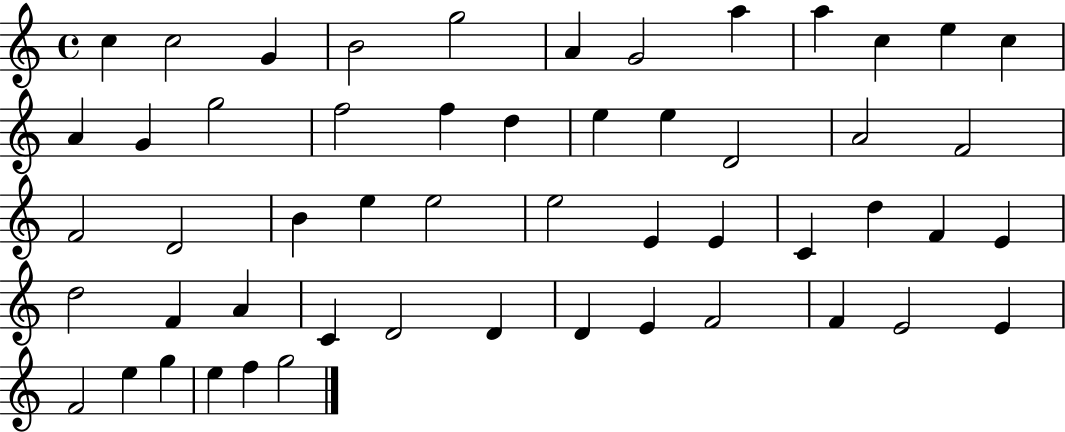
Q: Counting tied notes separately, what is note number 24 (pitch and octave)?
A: F4